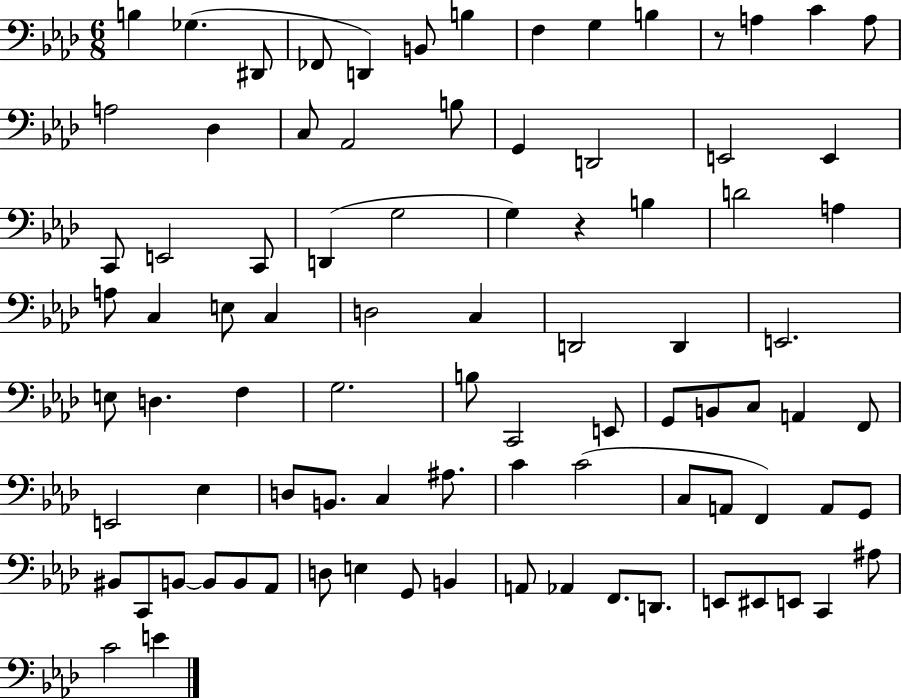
X:1
T:
M:6/8
L:1/8
K:Ab clef=bass
=B,2 (_G,3 ^D,, | _F,, =D,,2) =B,, =B,2 | F,2 G,2 =B,2 | z =A,2 C2 =A, |
=A,4 D,2 | C, A,,4 =B, | G,,2 =D,,4 | =E,,4 =E,,2 |
C,, =E,,4 C,, | (=D,,2 G,4 | G,2) z2 =B,2 | =D4 =A,2 |
=A, C,2 =E, C,2 | =D,4 C,2 | =D,,4 =D,,2 | =E,,6 |
=E, =D,3 F,2 | G,6 | =B, C,,4 =E,, | G,, =B,, C, =A,,2 F,, |
=E,,4 _E,2 | =D, =B,,3/2 C,2 ^A,3/2 | C2 (C4 | C, =A,, F,,2) =A,, G,, |
^B,, C,, =B,,- =B,, =B,, A,, | =D, =E,2 G,, =B,,2 | =A,, _A,,2 F,,3/2 =D,,3/2 | =E,, ^E,, =E,, C,,2 ^A, |
C4 =E2 |]